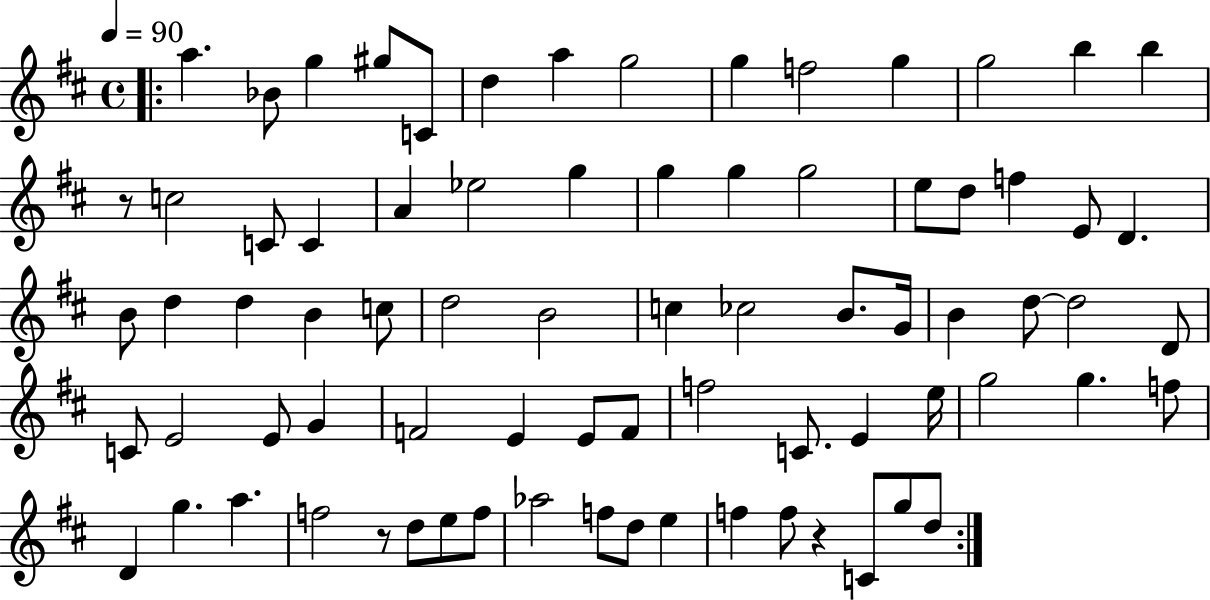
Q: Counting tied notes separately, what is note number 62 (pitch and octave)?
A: F5